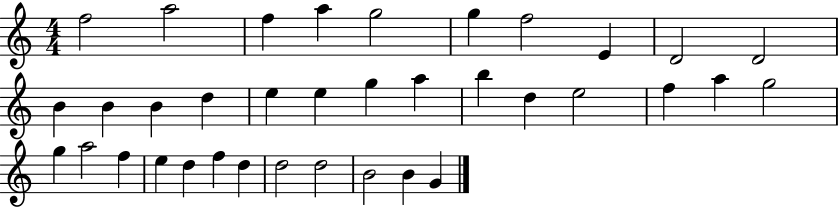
{
  \clef treble
  \numericTimeSignature
  \time 4/4
  \key c \major
  f''2 a''2 | f''4 a''4 g''2 | g''4 f''2 e'4 | d'2 d'2 | \break b'4 b'4 b'4 d''4 | e''4 e''4 g''4 a''4 | b''4 d''4 e''2 | f''4 a''4 g''2 | \break g''4 a''2 f''4 | e''4 d''4 f''4 d''4 | d''2 d''2 | b'2 b'4 g'4 | \break \bar "|."
}